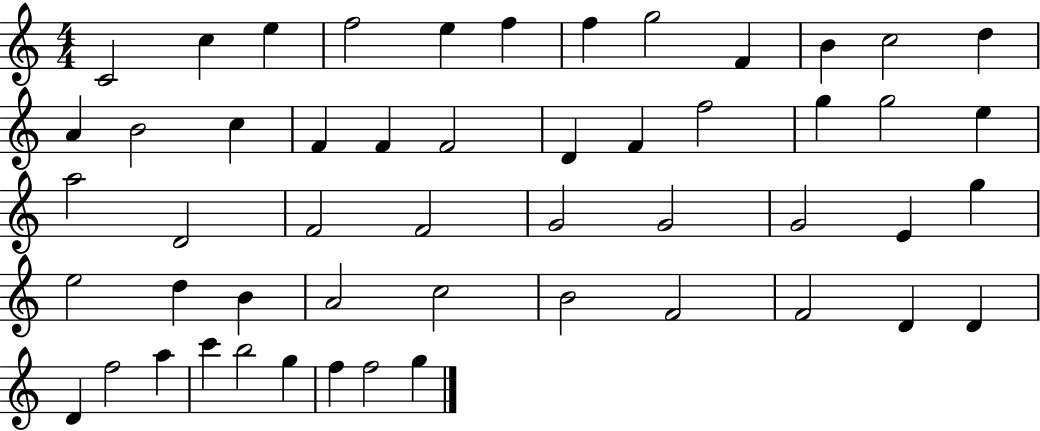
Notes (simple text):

C4/h C5/q E5/q F5/h E5/q F5/q F5/q G5/h F4/q B4/q C5/h D5/q A4/q B4/h C5/q F4/q F4/q F4/h D4/q F4/q F5/h G5/q G5/h E5/q A5/h D4/h F4/h F4/h G4/h G4/h G4/h E4/q G5/q E5/h D5/q B4/q A4/h C5/h B4/h F4/h F4/h D4/q D4/q D4/q F5/h A5/q C6/q B5/h G5/q F5/q F5/h G5/q